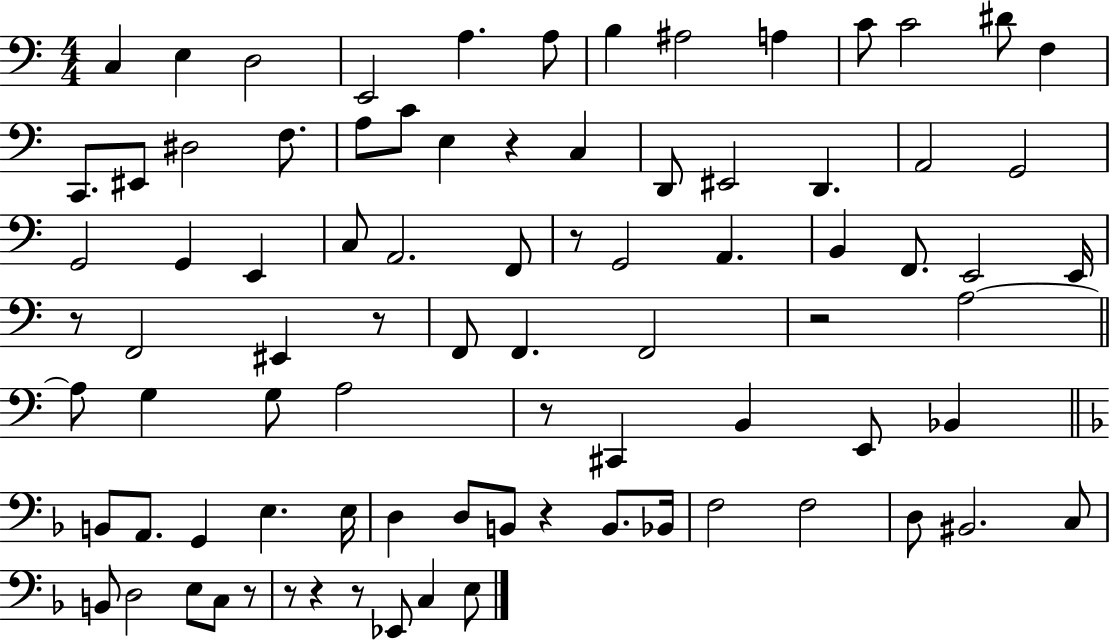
C3/q E3/q D3/h E2/h A3/q. A3/e B3/q A#3/h A3/q C4/e C4/h D#4/e F3/q C2/e. E#2/e D#3/h F3/e. A3/e C4/e E3/q R/q C3/q D2/e E#2/h D2/q. A2/h G2/h G2/h G2/q E2/q C3/e A2/h. F2/e R/e G2/h A2/q. B2/q F2/e. E2/h E2/s R/e F2/h E#2/q R/e F2/e F2/q. F2/h R/h A3/h A3/e G3/q G3/e A3/h R/e C#2/q B2/q E2/e Bb2/q B2/e A2/e. G2/q E3/q. E3/s D3/q D3/e B2/e R/q B2/e. Bb2/s F3/h F3/h D3/e B#2/h. C3/e B2/e D3/h E3/e C3/e R/e R/e R/q R/e Eb2/e C3/q E3/e